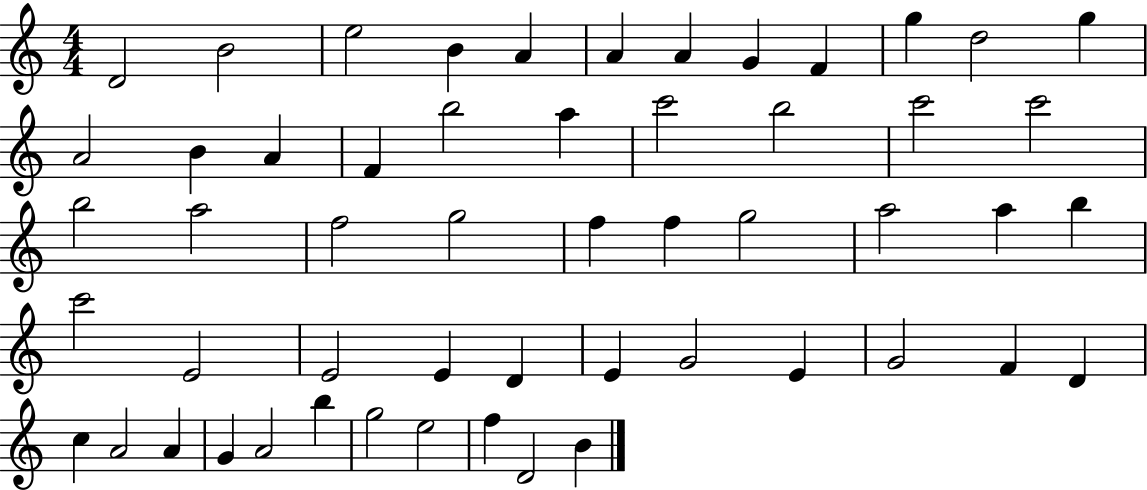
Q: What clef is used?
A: treble